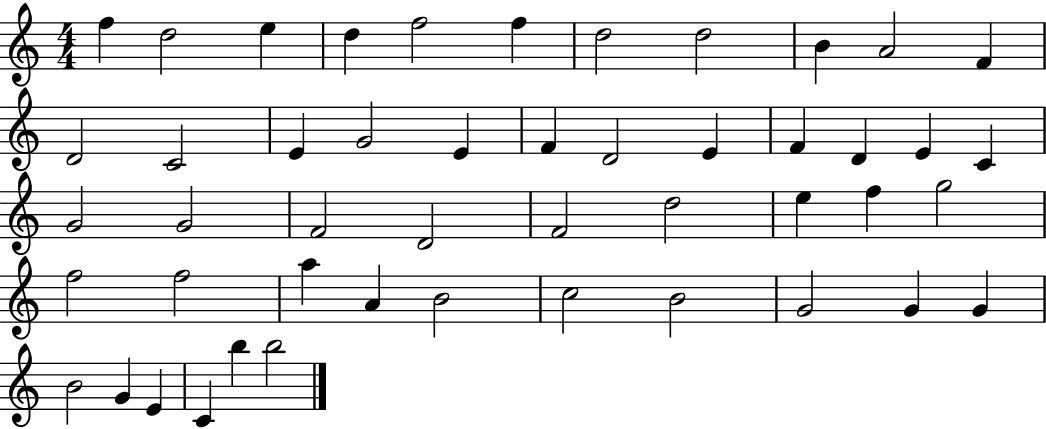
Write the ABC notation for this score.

X:1
T:
M:4/4
L:1/8
K:C
f2 d4 e2 | d2 f4 f2 | d4 d4 | B2 A4 F2 |
D4 C4 | E2 G4 E2 | F2 D4 E2 | F2 D2 E2 C2 |
G4 G4 | F4 D4 | F4 d4 | e2 f2 g4 |
f4 f4 | a2 A2 B4 | c4 B4 | G4 G2 G2 |
B4 G2 E2 | C2 b2 b4 |]